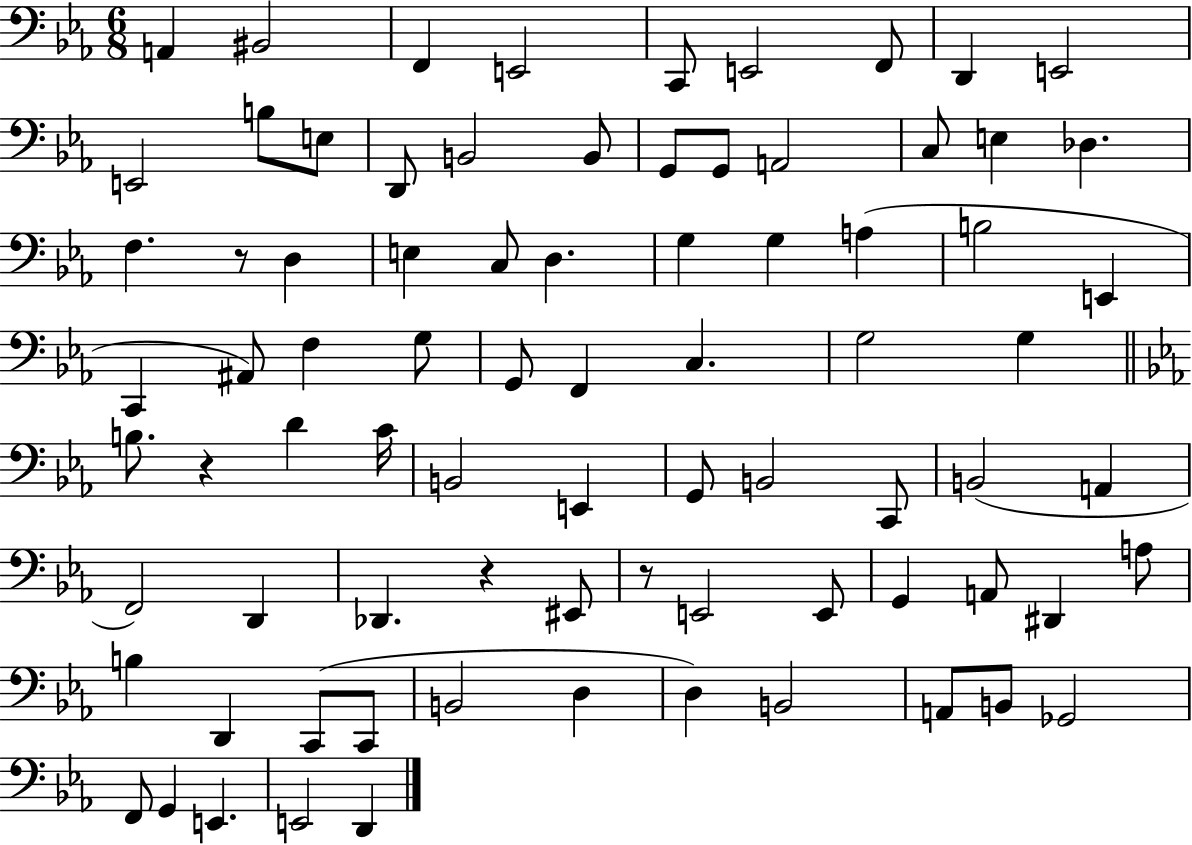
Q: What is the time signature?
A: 6/8